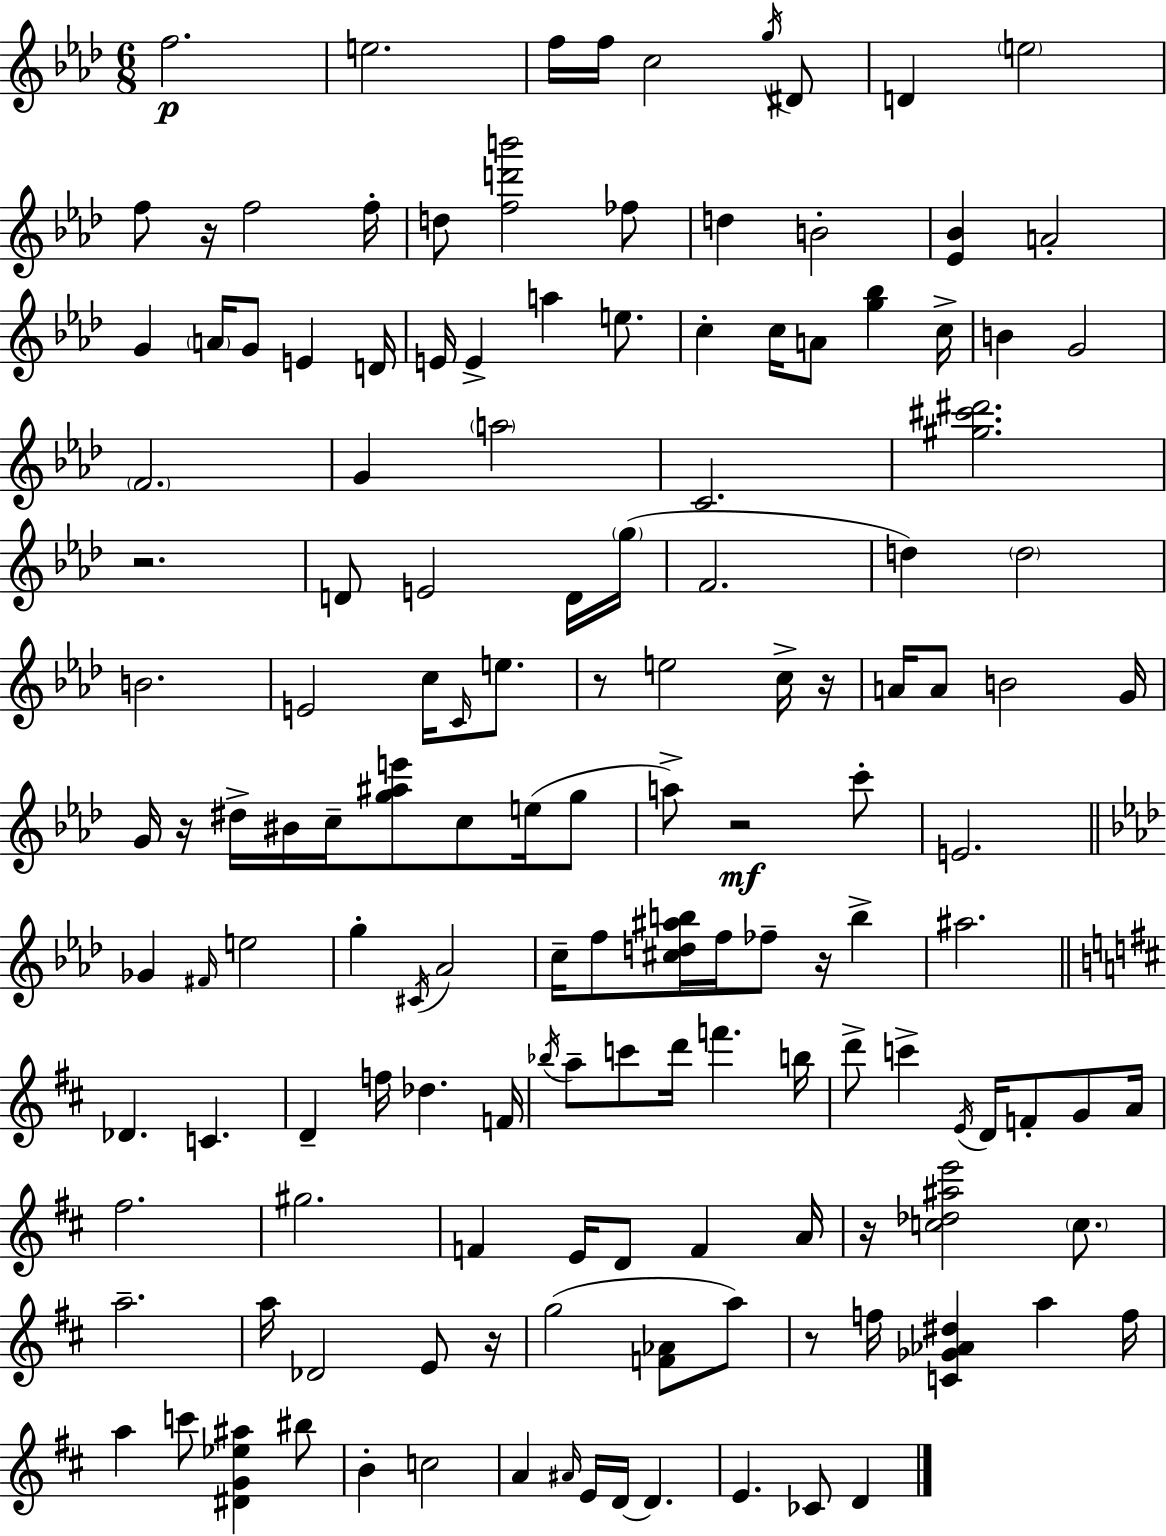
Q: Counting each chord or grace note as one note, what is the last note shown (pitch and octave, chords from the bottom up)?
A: D4